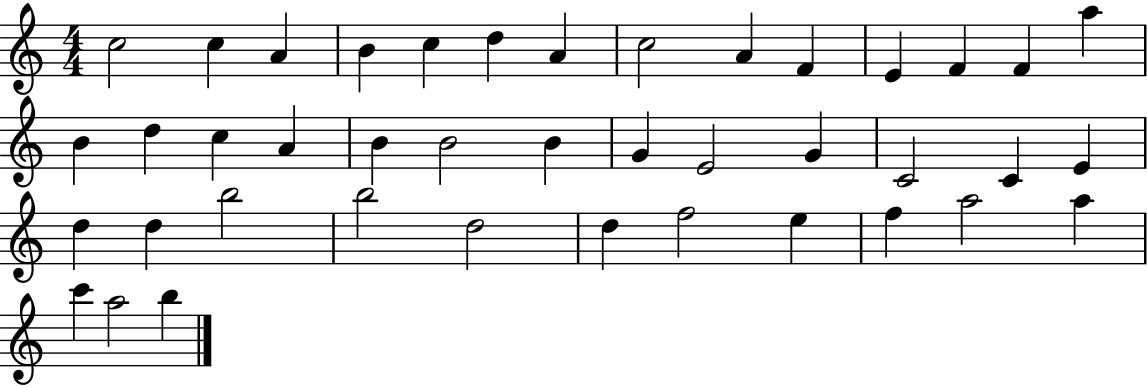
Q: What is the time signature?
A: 4/4